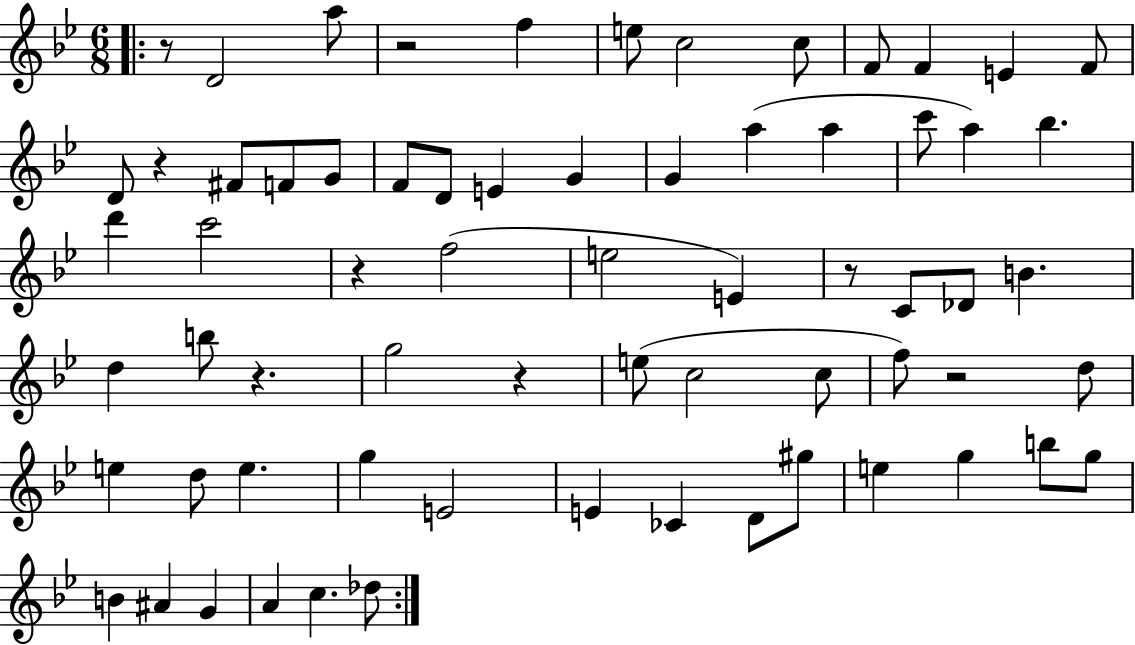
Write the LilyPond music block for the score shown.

{
  \clef treble
  \numericTimeSignature
  \time 6/8
  \key bes \major
  \repeat volta 2 { \bar ".|:" r8 d'2 a''8 | r2 f''4 | e''8 c''2 c''8 | f'8 f'4 e'4 f'8 | \break d'8 r4 fis'8 f'8 g'8 | f'8 d'8 e'4 g'4 | g'4 a''4( a''4 | c'''8 a''4) bes''4. | \break d'''4 c'''2 | r4 f''2( | e''2 e'4) | r8 c'8 des'8 b'4. | \break d''4 b''8 r4. | g''2 r4 | e''8( c''2 c''8 | f''8) r2 d''8 | \break e''4 d''8 e''4. | g''4 e'2 | e'4 ces'4 d'8 gis''8 | e''4 g''4 b''8 g''8 | \break b'4 ais'4 g'4 | a'4 c''4. des''8 | }
}